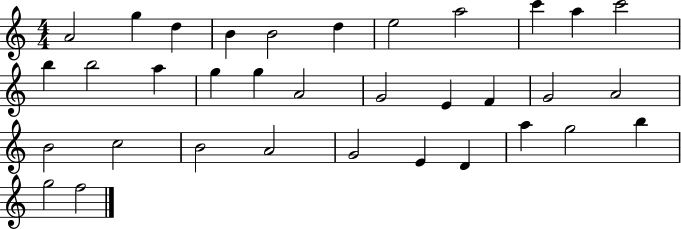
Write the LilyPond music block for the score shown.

{
  \clef treble
  \numericTimeSignature
  \time 4/4
  \key c \major
  a'2 g''4 d''4 | b'4 b'2 d''4 | e''2 a''2 | c'''4 a''4 c'''2 | \break b''4 b''2 a''4 | g''4 g''4 a'2 | g'2 e'4 f'4 | g'2 a'2 | \break b'2 c''2 | b'2 a'2 | g'2 e'4 d'4 | a''4 g''2 b''4 | \break g''2 f''2 | \bar "|."
}